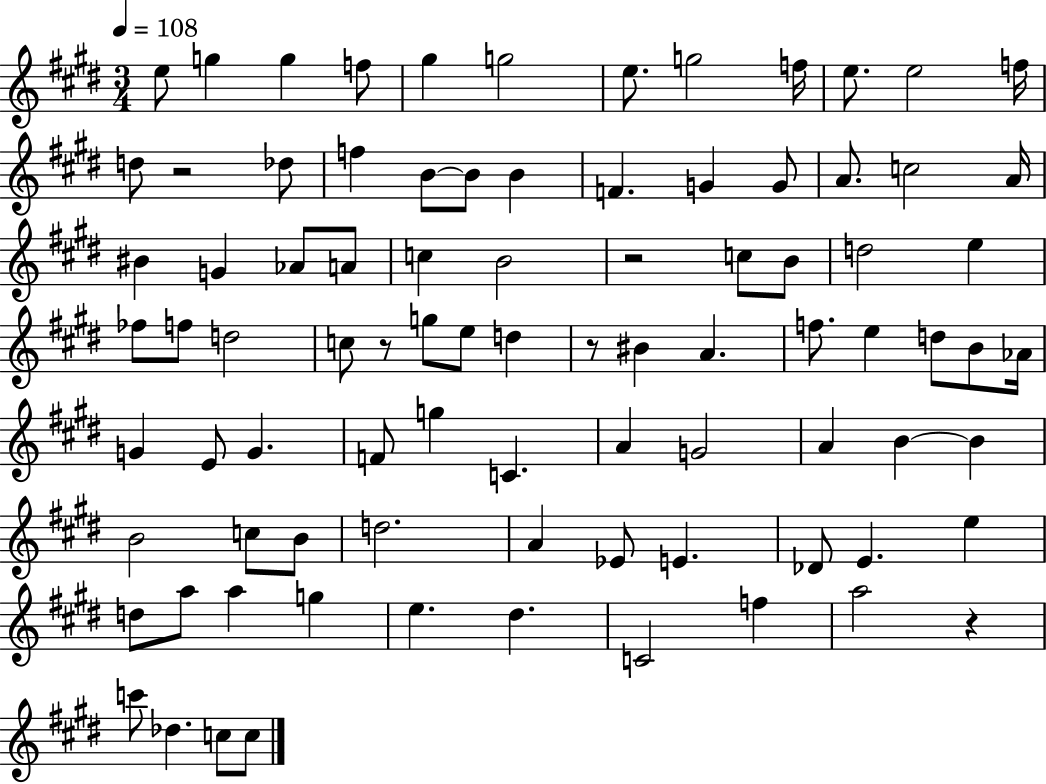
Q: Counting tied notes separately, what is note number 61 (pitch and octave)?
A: C5